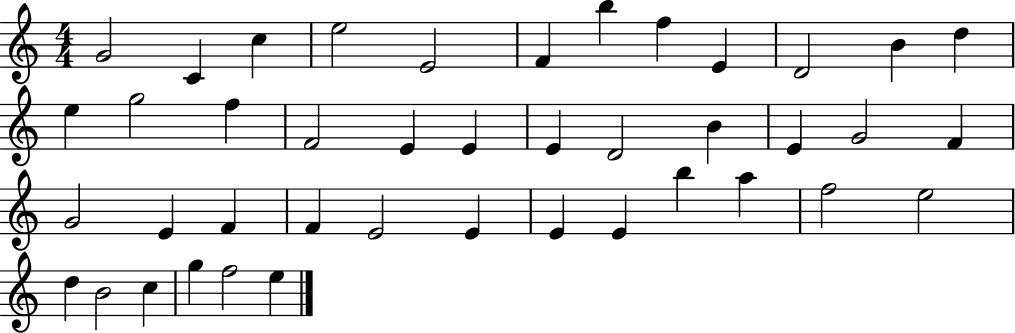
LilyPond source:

{
  \clef treble
  \numericTimeSignature
  \time 4/4
  \key c \major
  g'2 c'4 c''4 | e''2 e'2 | f'4 b''4 f''4 e'4 | d'2 b'4 d''4 | \break e''4 g''2 f''4 | f'2 e'4 e'4 | e'4 d'2 b'4 | e'4 g'2 f'4 | \break g'2 e'4 f'4 | f'4 e'2 e'4 | e'4 e'4 b''4 a''4 | f''2 e''2 | \break d''4 b'2 c''4 | g''4 f''2 e''4 | \bar "|."
}